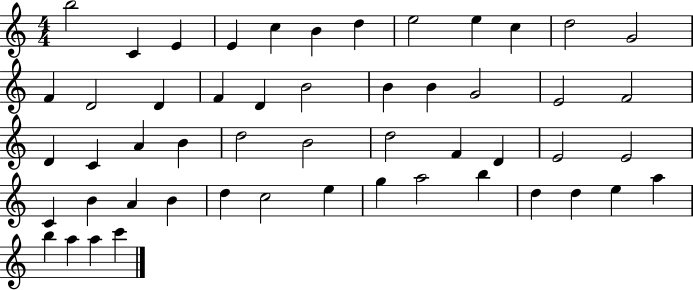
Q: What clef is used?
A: treble